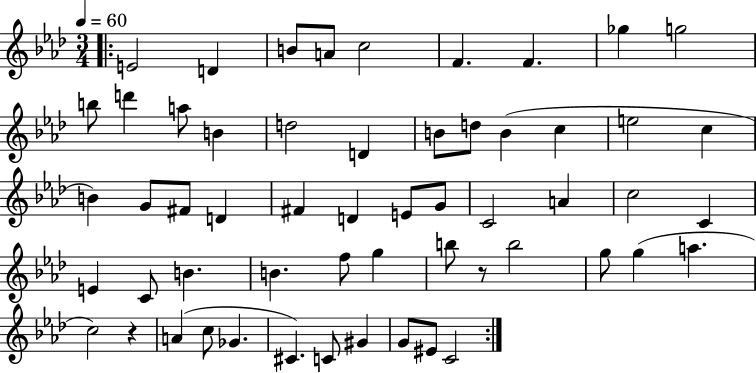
X:1
T:
M:3/4
L:1/8
Q:1/4=60
K:Ab
|: =E4 =D2 | =B =A c4 | F3 F3 | _g2 =g4 |
=b =d'2 =a =B2 | =d4 =D2 | =B =d (=B2 c2 | =e4 c2 |
=B2) G ^F =D2 | ^F2 =D2 =E G | C4 =A2 | c4 C2 |
=E2 C =B3 | =B3 f g2 | =b z =b4 | g (g2 =a3 |
c4) z2 | (=A2 c _G3 | ^C3) =C ^G2 | G ^E C4 :|